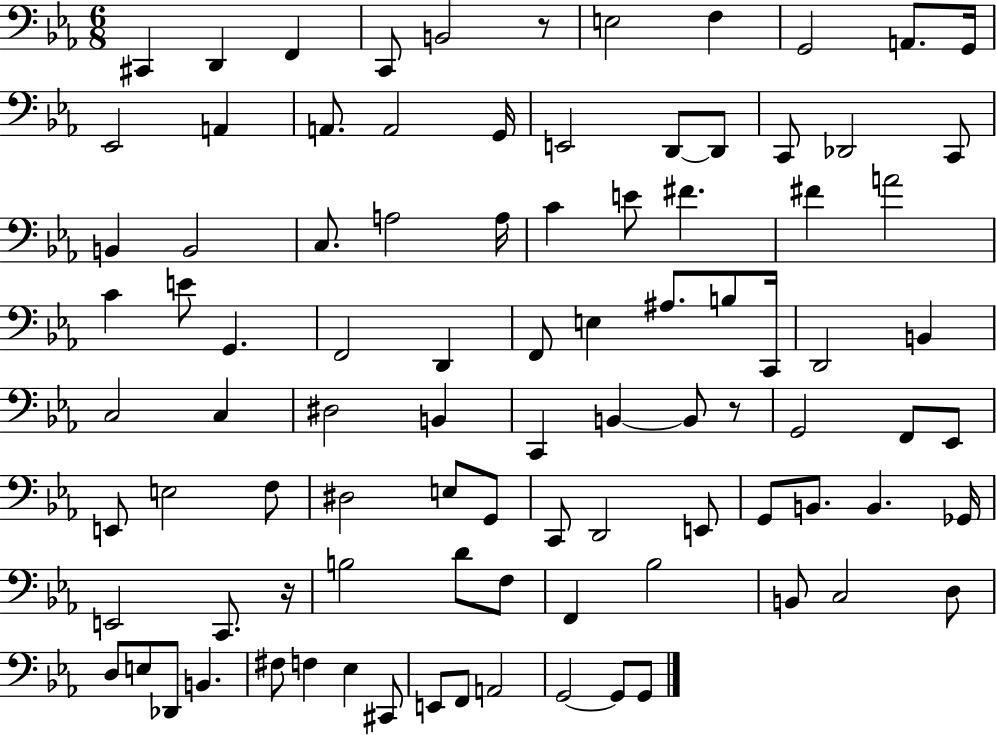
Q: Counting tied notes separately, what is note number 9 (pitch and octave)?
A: A2